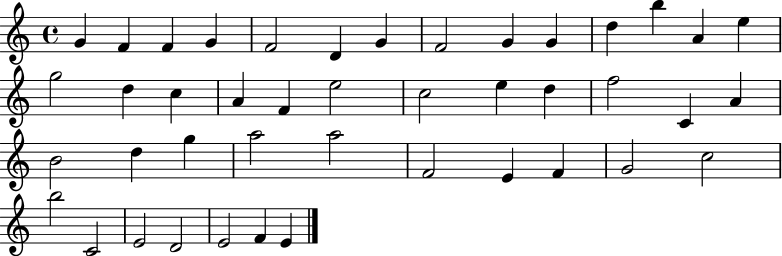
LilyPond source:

{
  \clef treble
  \time 4/4
  \defaultTimeSignature
  \key c \major
  g'4 f'4 f'4 g'4 | f'2 d'4 g'4 | f'2 g'4 g'4 | d''4 b''4 a'4 e''4 | \break g''2 d''4 c''4 | a'4 f'4 e''2 | c''2 e''4 d''4 | f''2 c'4 a'4 | \break b'2 d''4 g''4 | a''2 a''2 | f'2 e'4 f'4 | g'2 c''2 | \break b''2 c'2 | e'2 d'2 | e'2 f'4 e'4 | \bar "|."
}